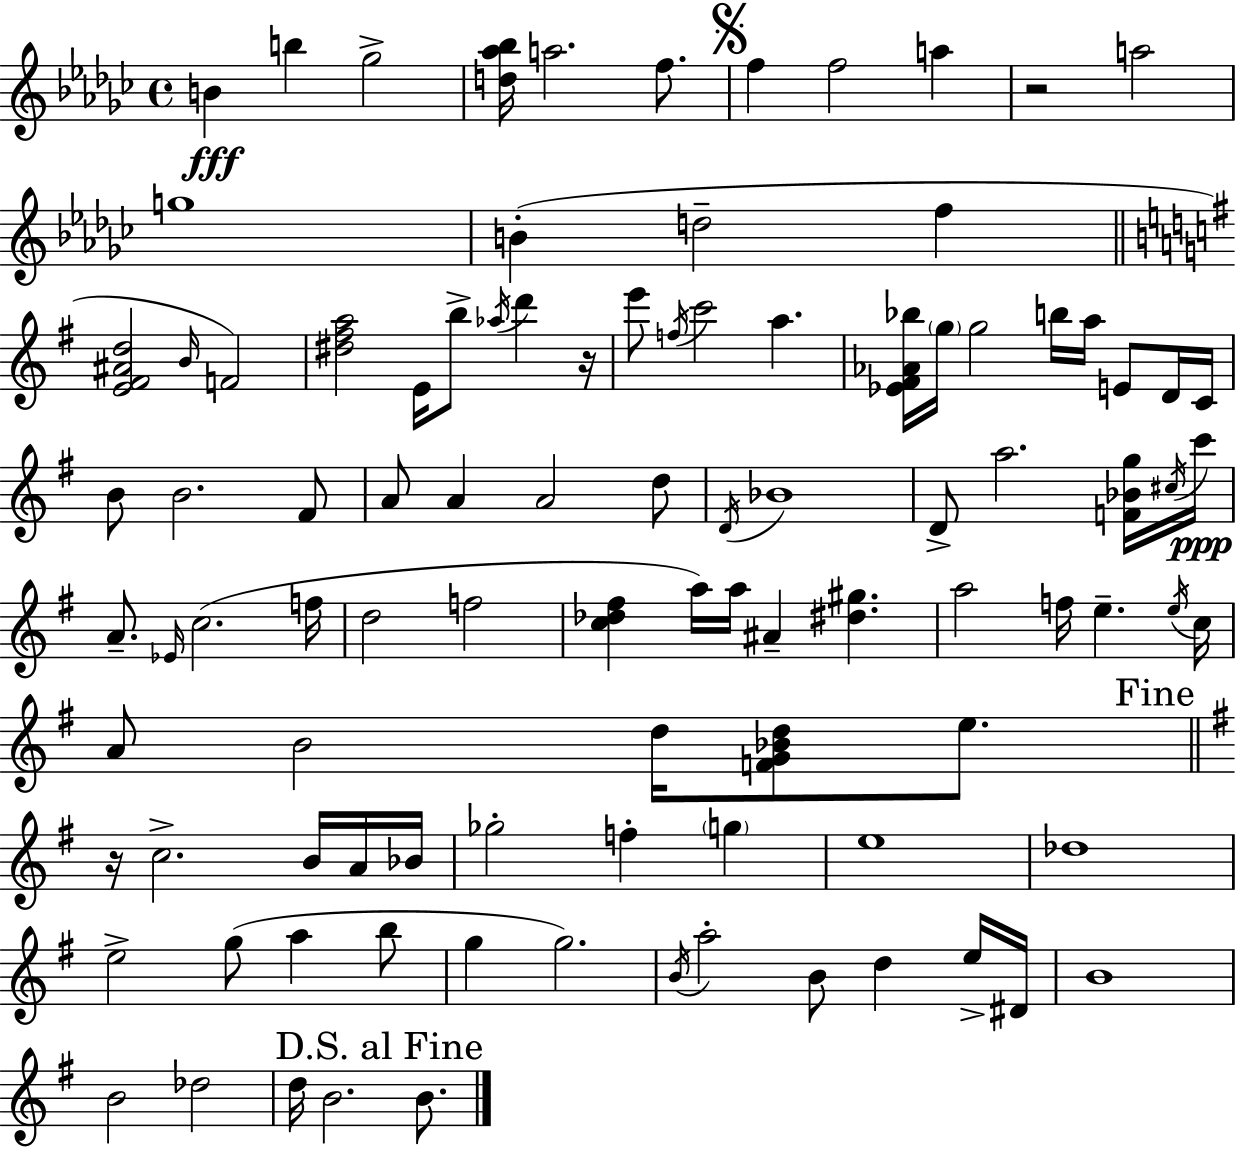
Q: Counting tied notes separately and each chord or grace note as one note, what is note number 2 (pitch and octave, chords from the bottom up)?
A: B5